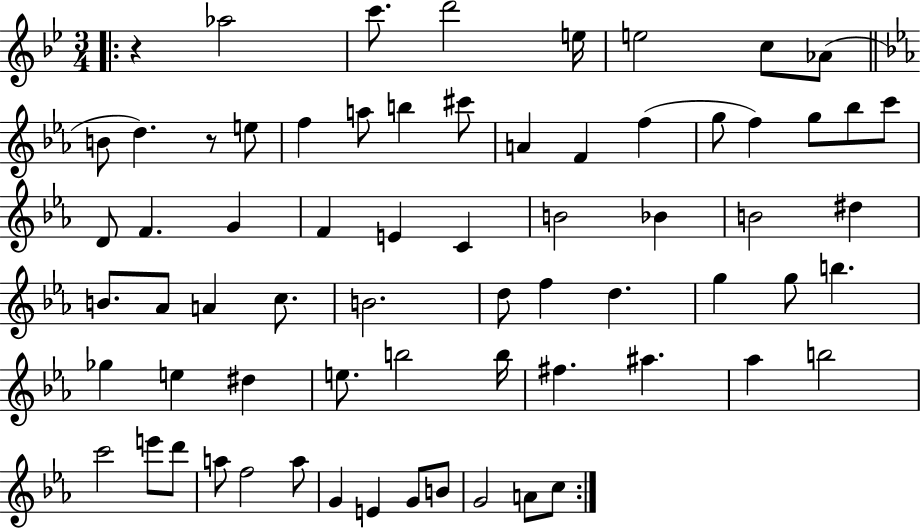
X:1
T:
M:3/4
L:1/8
K:Bb
|: z2 _a4 | c'3/2 d'4 =e/2 | =e4 c (_A ||
K:Cm
=B d3) z =e | f2 =a =b2 ^c' | =A2 F2 (f2 | g f2) g b c' |
D F3 G2 | F2 =E2 C2 | =B4 _B2 | =B4 ^d2 |
=B3/2 A =A2 c3/2 | =B6 | d f2 d3 | g2 g =b3 |
_g2 =e2 ^d2 | =e3/2 =b4 =b/2 | ^f3 ^a3 | a2 =b4 |
c'4 =e' d' | =a f4 =a | G2 =E2 G =B | G4 =A c :|